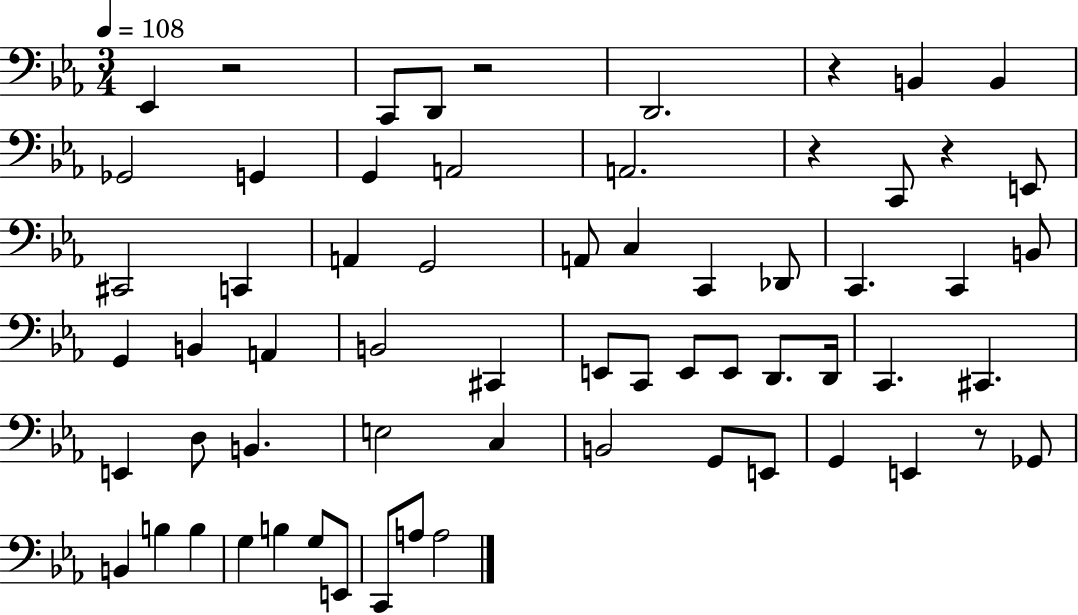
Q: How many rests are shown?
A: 6